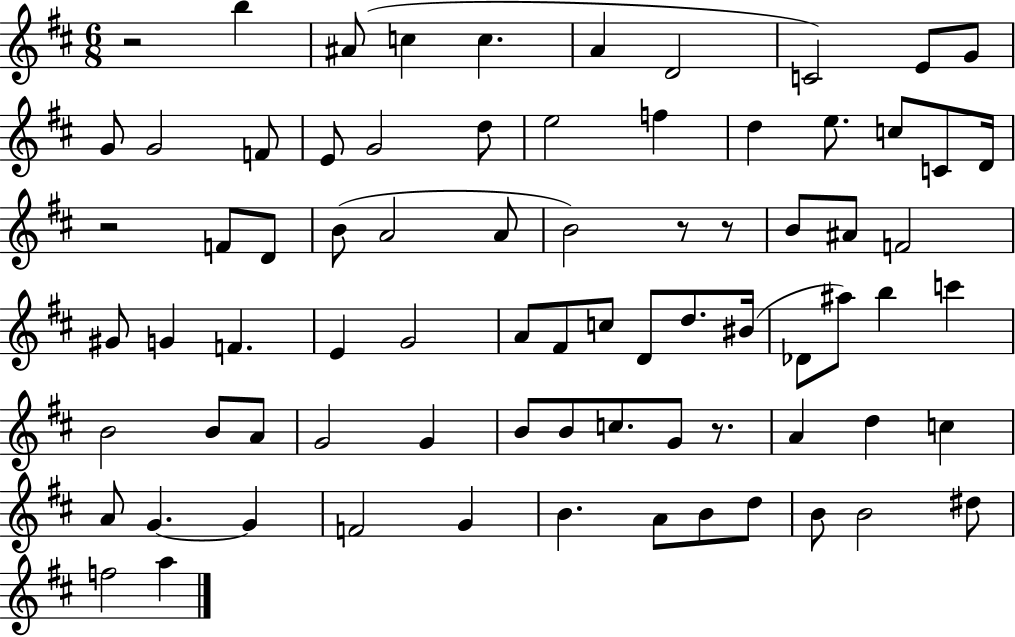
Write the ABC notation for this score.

X:1
T:
M:6/8
L:1/8
K:D
z4 b2 | (^A =c2 =c3 | A2 D4 | =C4) E G |
G G4 =F | E G4 d | e4 =f2 | d2 e3/2 =c =C D/2 |
z4 =F D | (B A4 A | B4) z z | B ^A =F4 |
^G =G2 =F3 | E2 G4 | A F =c D d3/2 (^B/2 | _D ^a) b2 =c'2 |
B4 B A | G4 G2 | B B =c3/2 G z3/2 | A2 d2 =c2 |
A G3- G2 | =F4 G2 | B3 A B d | B B4 ^d |
=f4 a2 |]